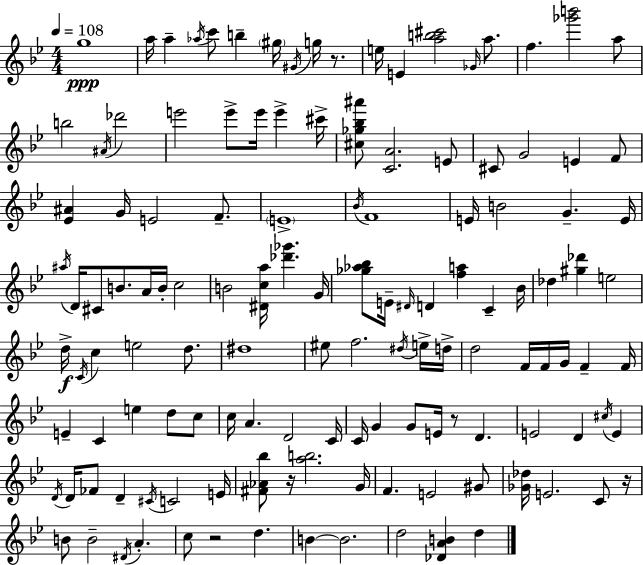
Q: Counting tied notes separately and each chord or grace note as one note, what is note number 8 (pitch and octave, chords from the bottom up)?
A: G#4